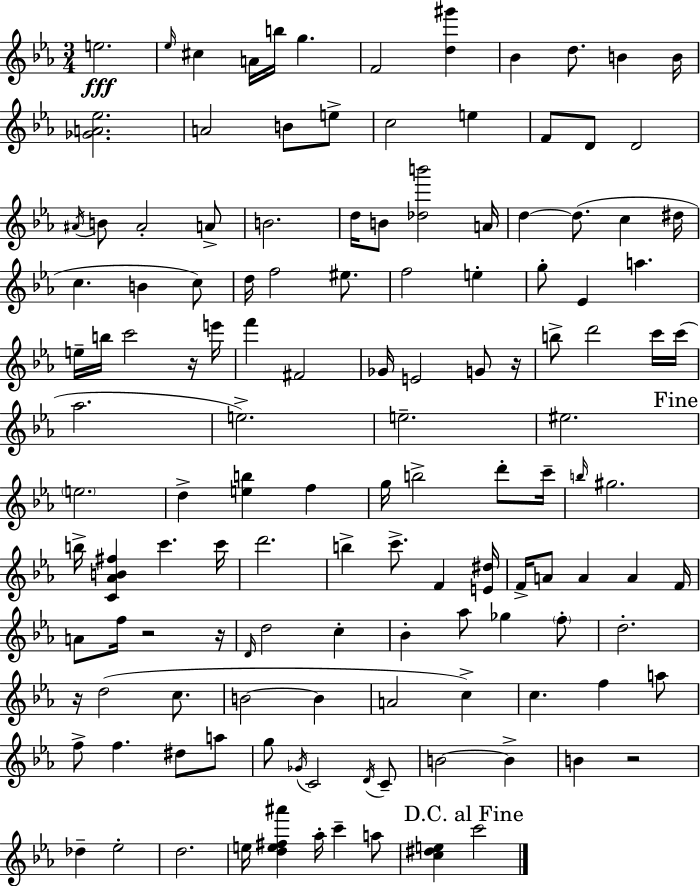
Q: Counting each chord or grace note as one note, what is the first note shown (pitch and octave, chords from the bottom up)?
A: E5